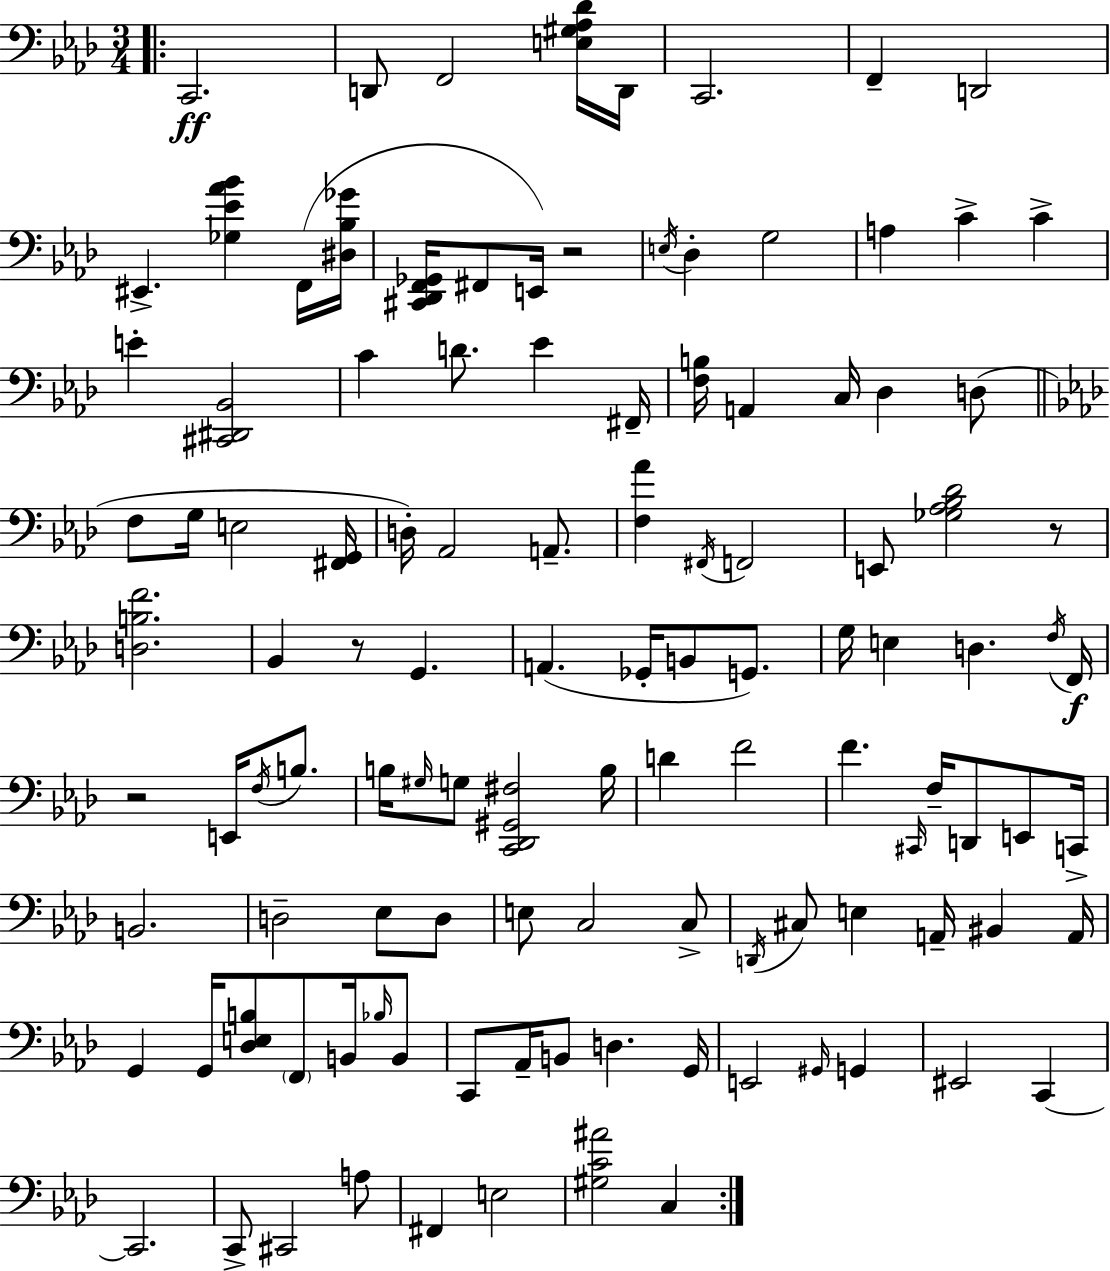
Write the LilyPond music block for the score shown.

{
  \clef bass
  \numericTimeSignature
  \time 3/4
  \key aes \major
  \repeat volta 2 { \bar ".|:" c,2.\ff | d,8 f,2 <e gis aes des'>16 d,16 | c,2. | f,4-- d,2 | \break eis,4.-> <ges ees' aes' bes'>4 f,16( <dis bes ges'>16 | <cis, des, f, ges,>16 fis,8 e,16) r2 | \acciaccatura { e16 } des4-. g2 | a4 c'4-> c'4-> | \break e'4-. <cis, dis, bes,>2 | c'4 d'8. ees'4 fis,16-- | <f b>16 a,4 c16 des4 d8( | \bar "||" \break \key aes \major f8 g16 e2 <fis, g,>16 | d16-.) aes,2 a,8.-- | <f aes'>4 \acciaccatura { fis,16 } f,2 | e,8 <ges aes bes des'>2 r8 | \break <d b f'>2. | bes,4 r8 g,4. | a,4.( ges,16-. b,8 g,8.) | g16 e4 d4. \acciaccatura { f16 }\f f,16 | \break r2 e,16 \acciaccatura { f16 } b8. | b16 \grace { gis16 } g8 <c, des, gis, fis>2 b16 | d'4 f'2 | f'4. \grace { cis,16 } f16-- d,8 e,8 c,16-> | \break b,2. | d2-- ees8 d8 | e8 c2 c8-> | \acciaccatura { d,16 } cis8 e4 a,16-- bis,4 a,16 | \break g,4 g,16 <des e b>8 \parenthesize f,8 b,16 \grace { bes16 } b,8 | c,8 aes,16-- b,8 d4. g,16 | e,2 \grace { gis,16 } g,4 | eis,2 c,4~ | \break c,2. | c,8-> cis,2 a8 | fis,4 e2 | <gis c' ais'>2 c4 | \break }
}